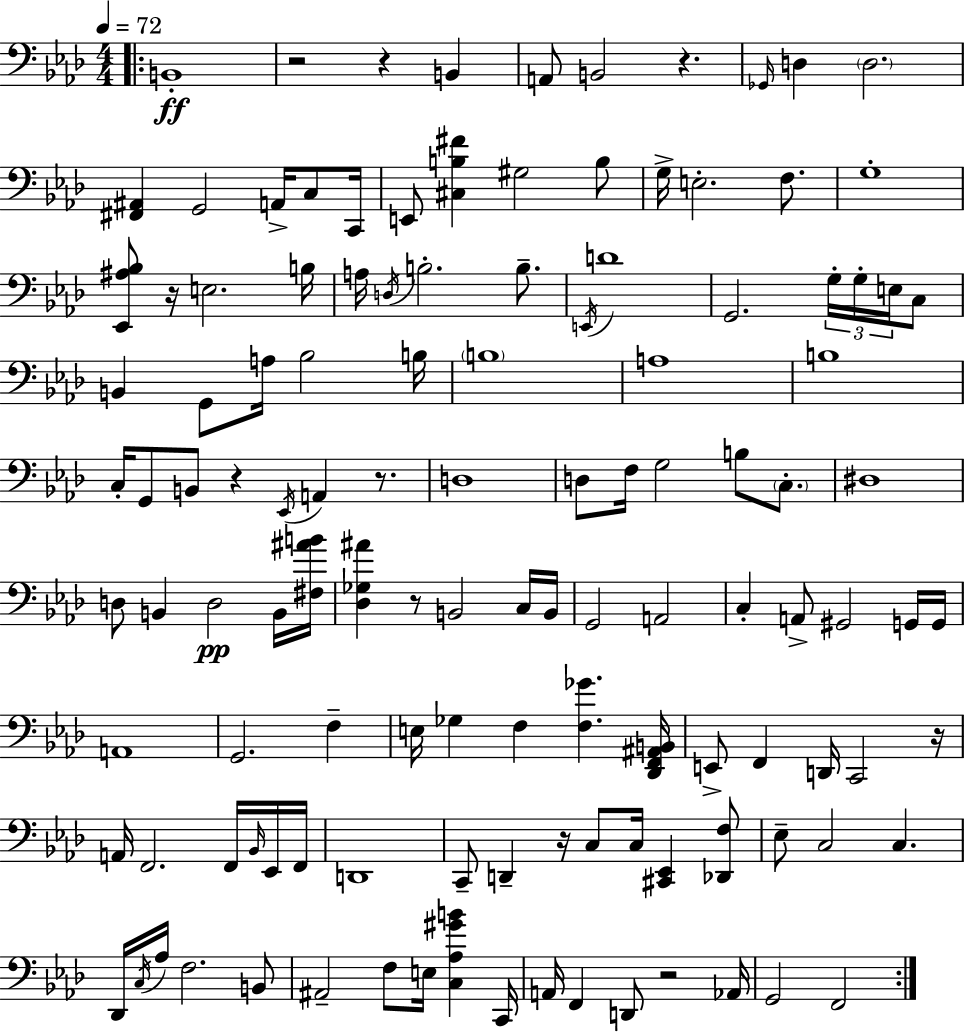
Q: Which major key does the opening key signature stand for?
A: Ab major